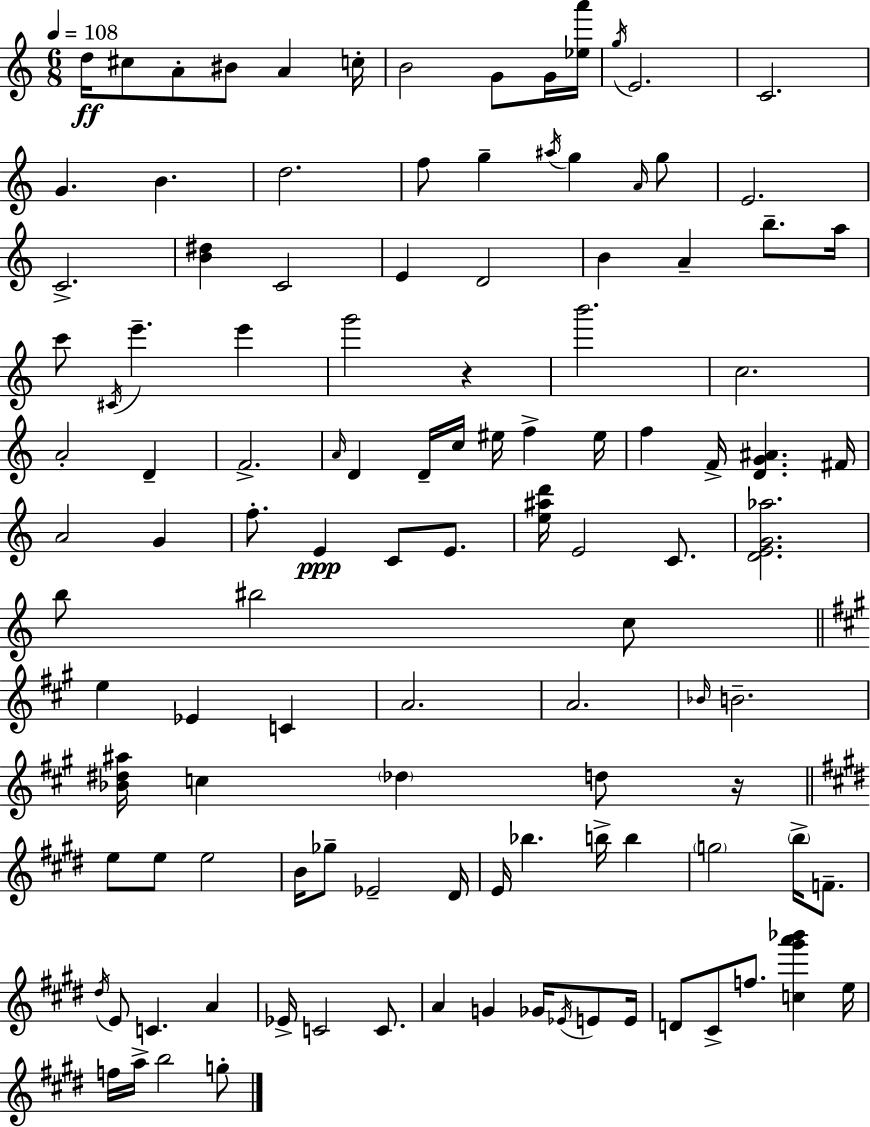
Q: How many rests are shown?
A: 2